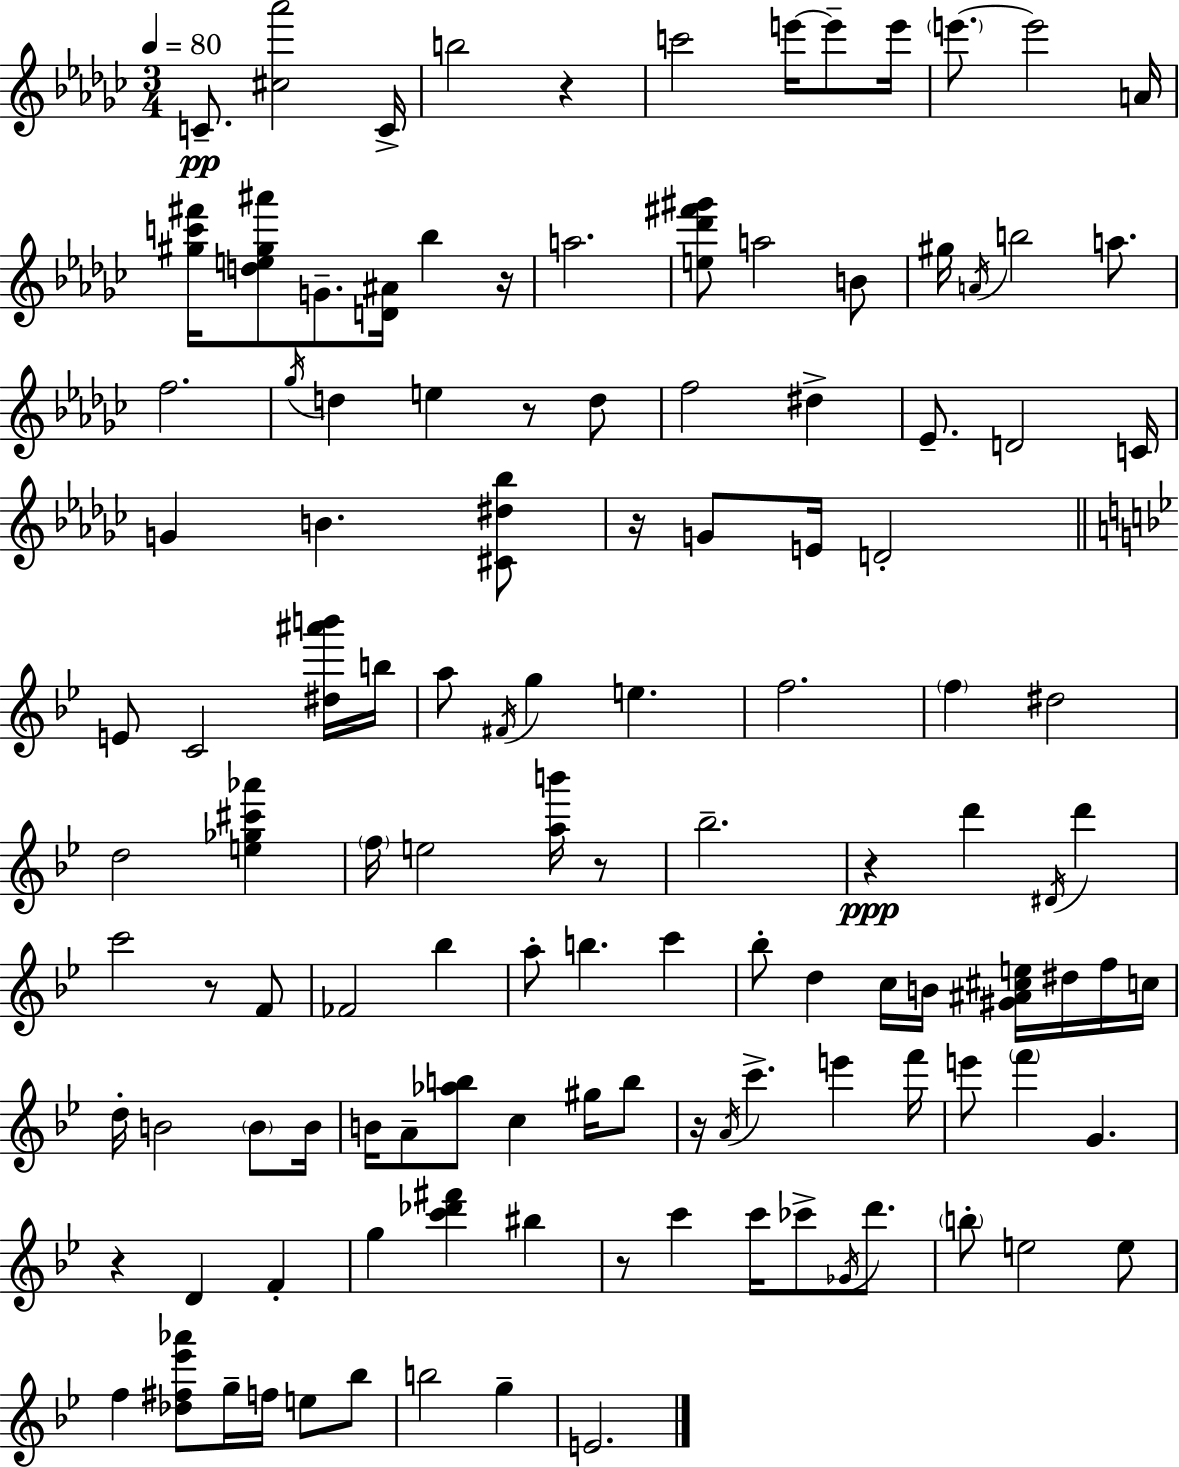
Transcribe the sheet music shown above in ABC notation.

X:1
T:
M:3/4
L:1/8
Q:1/4=80
K:Ebm
!pp!!tenuto!=C3/2 [^ca']4 !accent!=C/2 | =b4 z2 | =c'4 =e'/2- !tenuto!=e' =e'/2 | =e'3/2- =e'4 =A/2 |
[^g=c'^f']/2 [=d=e^g^a'] !tenuto!=G3/2 [=D^A]/2 b2 z/2 | =a6 | [=ed'^f'^g'] =a4 =B | ^g/2 {/=A/2} =b4 =a3/2 |
f6 | {/g/2} =d2 =e2 z =d | f4 !accent!^d2 | !tenuto!E3/2 =D4 =C/2 |
=G2 =B3 [^C^d_b] | z/2 =G =E/2 .=D4 ||
K:Bb
=E C4 [^d^a'=b']/2 =b/2 | a {/^F/2} g2 =e3 | f6 | f2 ^d4 |
d4 [=e_g^c'_a']2 | f/2 =e4 [a=b']/2 z | !tenuto!b6 | !ppp!z2 d'2 {/^D/2} =d'2 |
c'4 z F | _F4 b2 | .a =b3 c'2 | .b d2 c/2 =B/2 [^G^A^c=e]/2 ^d/2 f/2 =c/2 |
.d/2 =B4 =B =B/2 | =B/2 !tenuto!A [_a=b] c2 ^g/2 =b | z/2 {/A/2} !accent!c'3 =e'2 f'/2 | =e' f'2 G3 |
z2 D2 .F2 | g2 [c'_d'^f']2 ^b2 | z c'2 c'/2 !accent!_c' {/_G/2} d'3/2 | .=b =e4 =e |
f2 [_d^fe'_a'] !tenuto!g/2 =f/2 =e b | =b4 !tenuto!g2 | =E6 |]